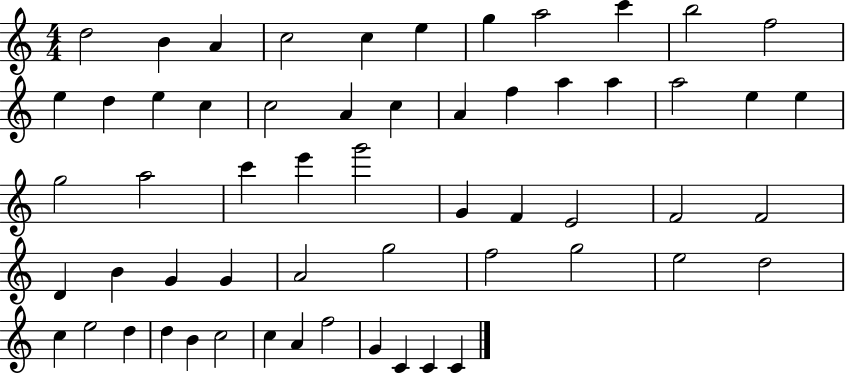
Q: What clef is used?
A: treble